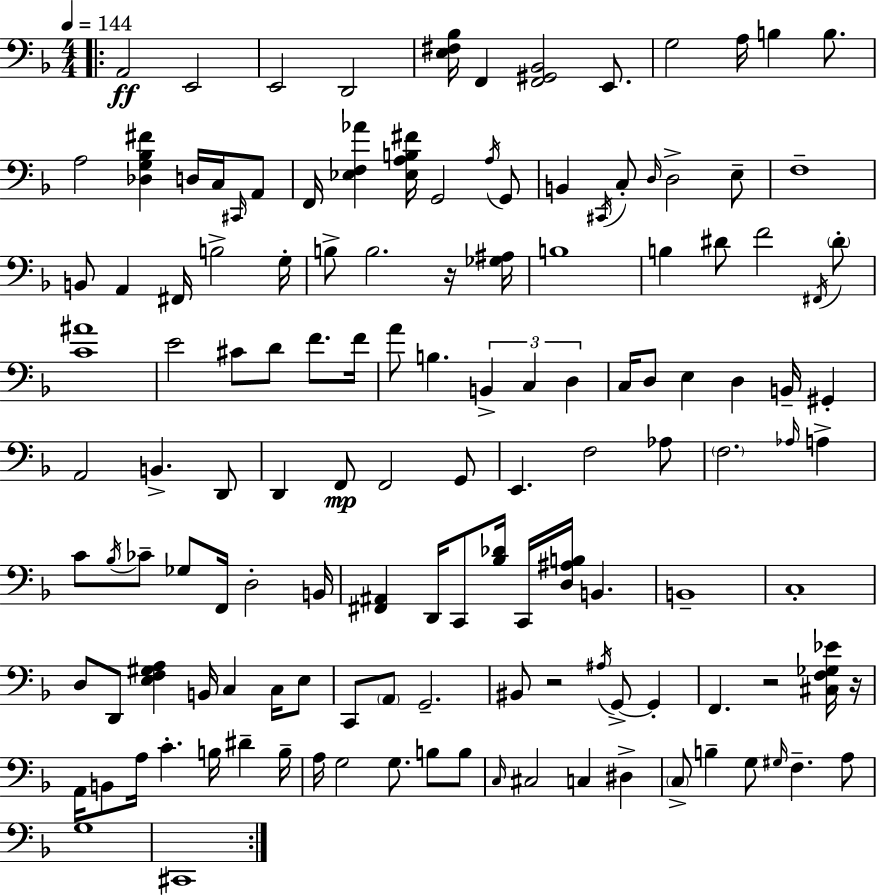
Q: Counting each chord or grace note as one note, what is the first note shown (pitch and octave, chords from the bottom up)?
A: A2